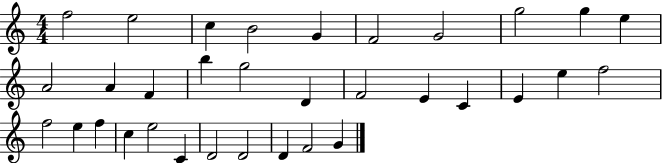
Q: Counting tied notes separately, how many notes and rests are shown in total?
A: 33